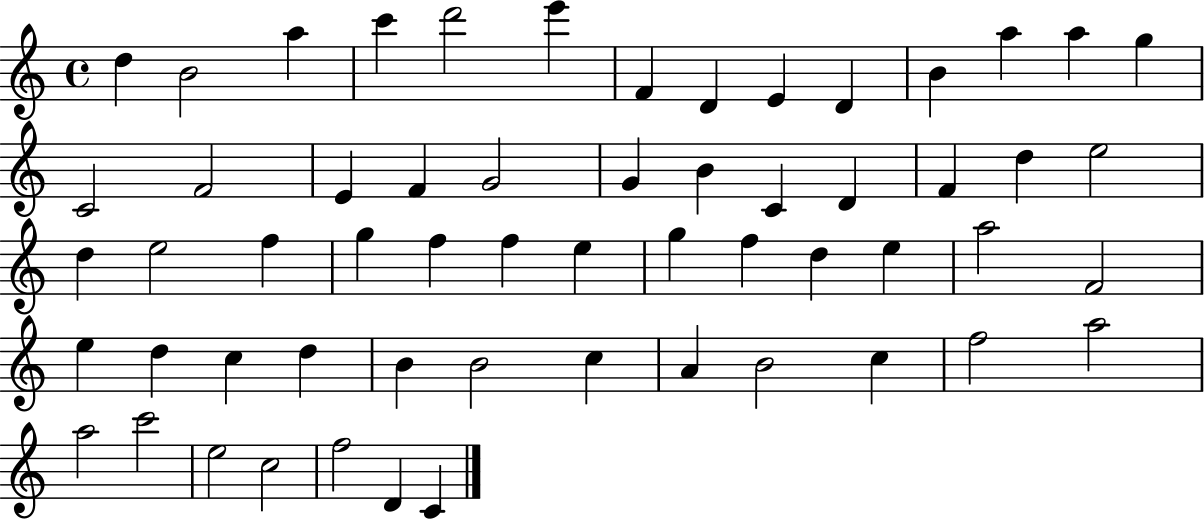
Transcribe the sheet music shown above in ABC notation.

X:1
T:
M:C
L:1/8
K:C
d2 B4 a2 | c'2 d'4 e'2 | F2 D2 E2 D2 | B2 a2 a2 g2 |
C4 F4 | E2 F2 G4 | G2 B2 C2 D2 | F2 d2 e4 |
d2 e4 f2 | g2 f2 f2 e2 | g2 f2 d2 e2 | a4 F4 |
e2 d2 c2 d2 | B2 B4 c2 | A2 B4 c2 | f4 a4 |
a4 c'4 | e4 c4 | f4 D2 C2 |]